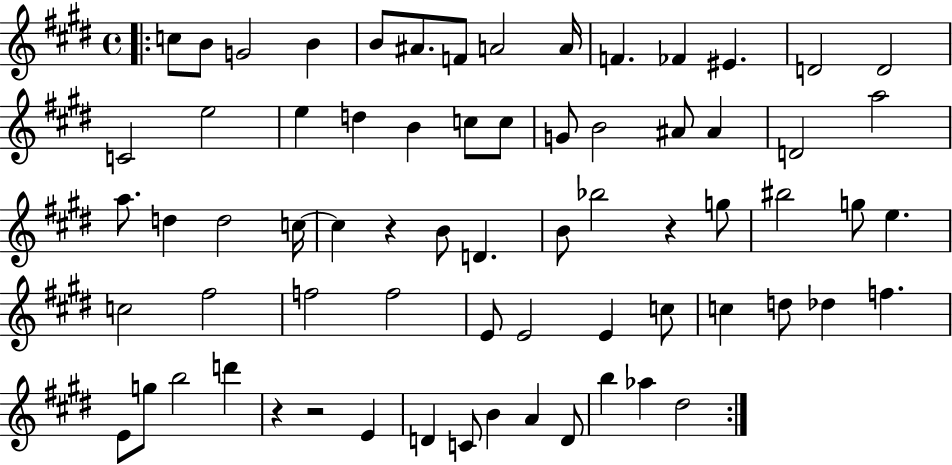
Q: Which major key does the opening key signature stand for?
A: E major